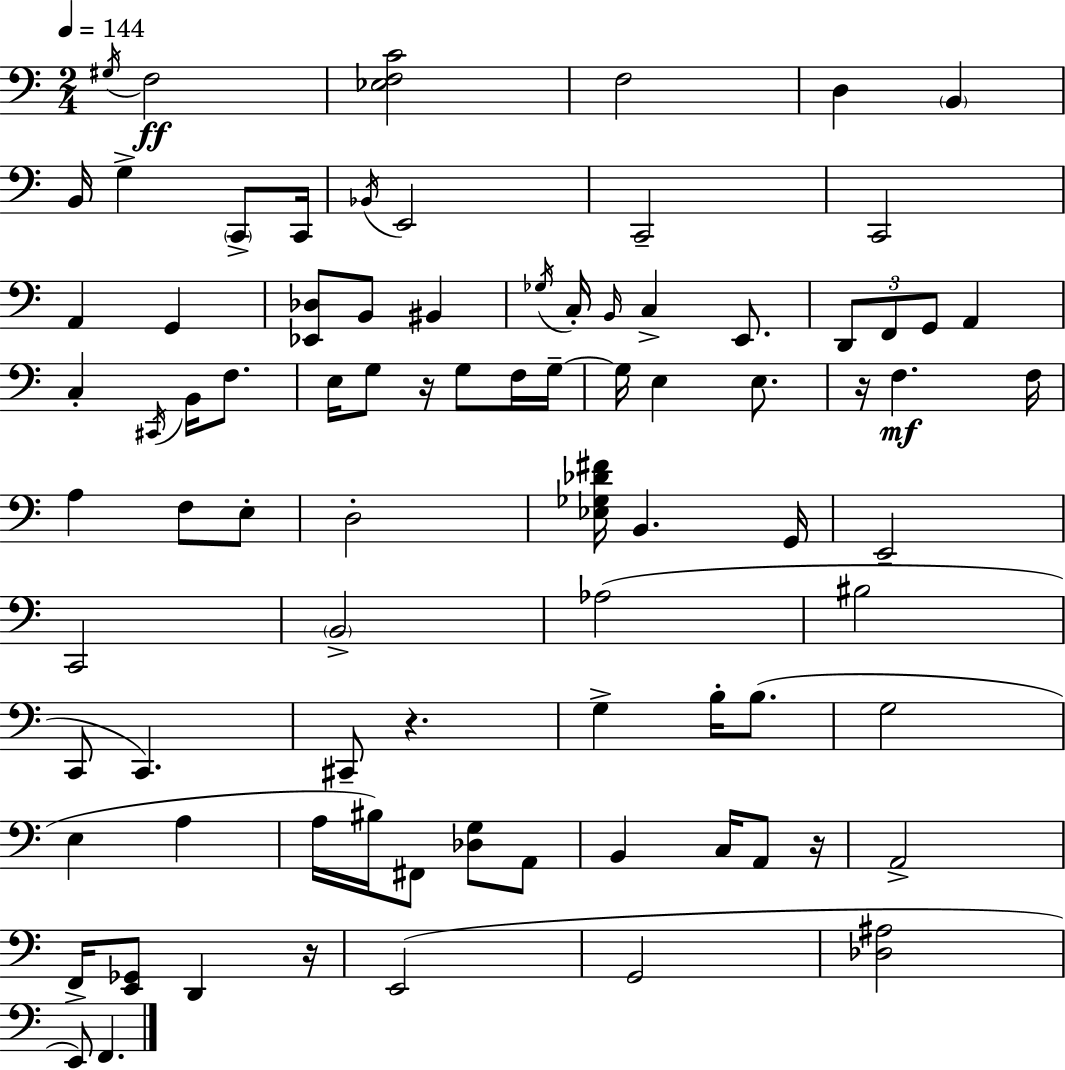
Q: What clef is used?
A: bass